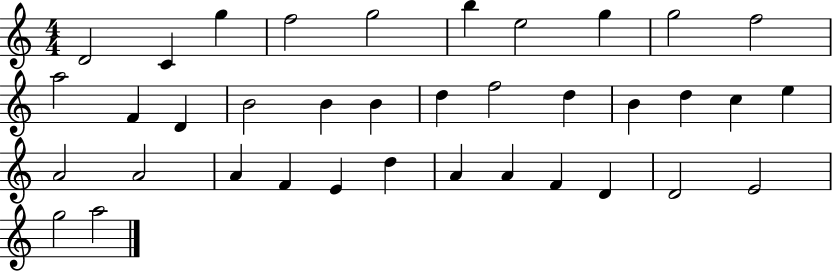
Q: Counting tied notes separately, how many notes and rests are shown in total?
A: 37